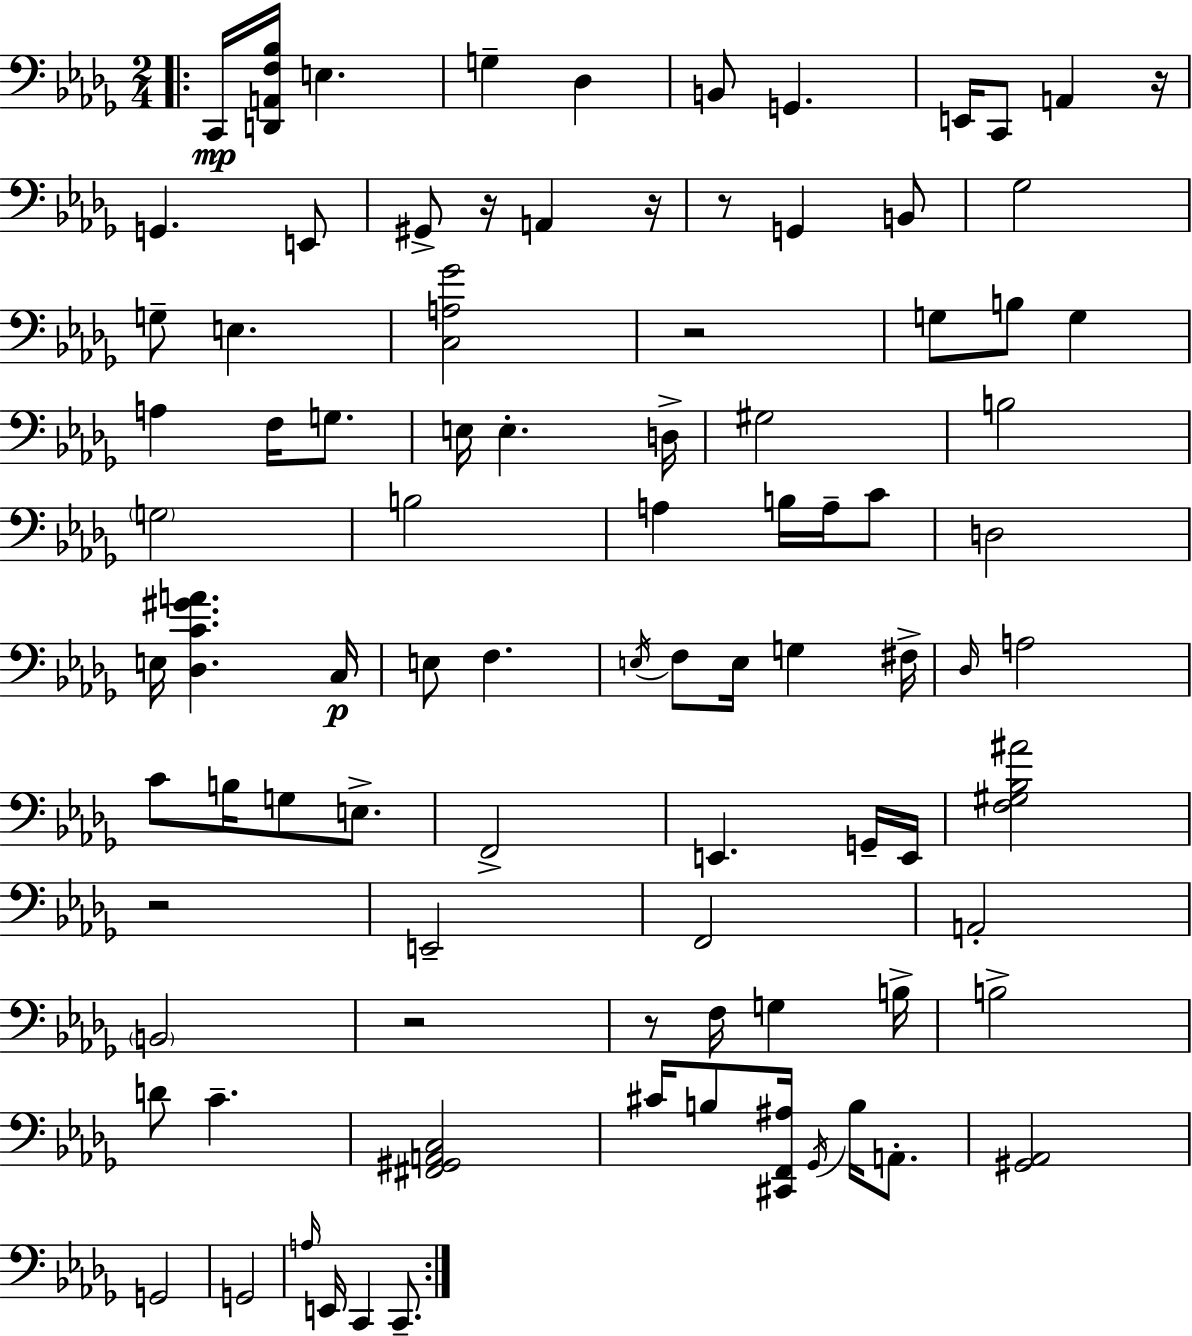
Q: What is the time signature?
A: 2/4